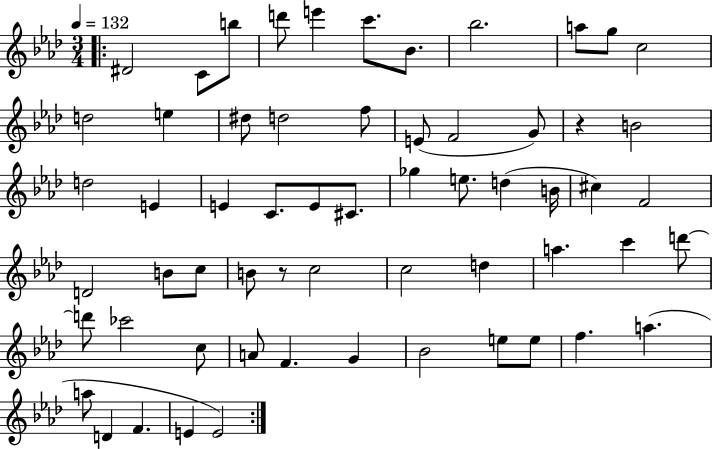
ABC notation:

X:1
T:
M:3/4
L:1/8
Q:1/4=132
K:Ab
|: ^D4 C =b | =d' =e'2 c'3/2 B3/2 | b6 | =a g c4 |
=d4 =e2 | ^d =d4 f | (=E F4 G) | z2 =B4 |
=d4 =E2 | =E2 C3/2 =E ^C3/2 | _g2 =e3/2 (=d2 =B/2 | ^c2) F4 |
=D4 =B c | =B z c4 | c4 =d2 | =a3 c'2 =d'- |
=d' _c'4 =c | =A F3 G2 | B4 =e =e | f3 (=a3 |
=a =D2 F3 | =E2 =E4) :|